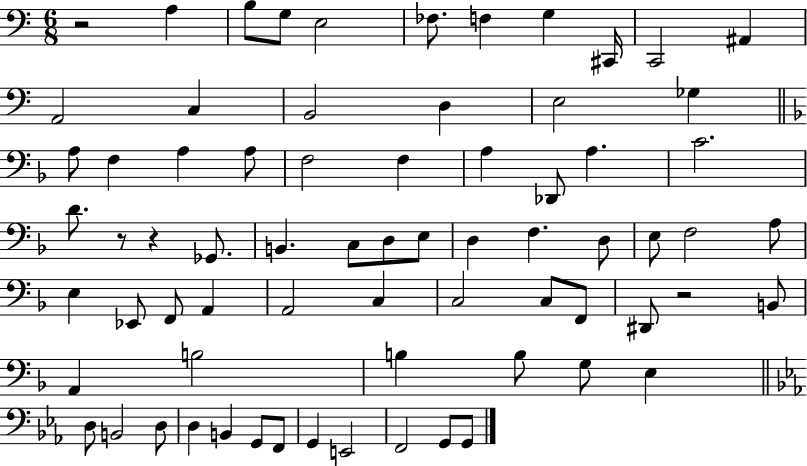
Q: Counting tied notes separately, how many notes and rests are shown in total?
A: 71